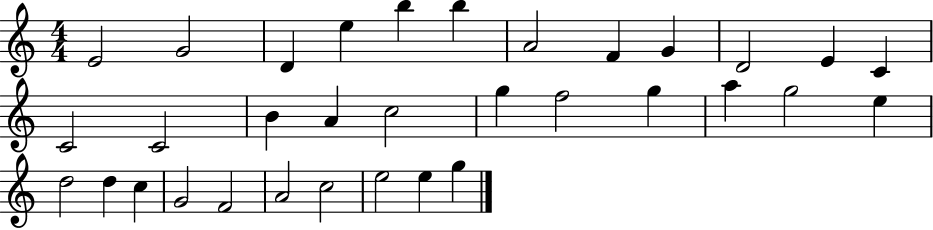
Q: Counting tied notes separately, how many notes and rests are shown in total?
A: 33